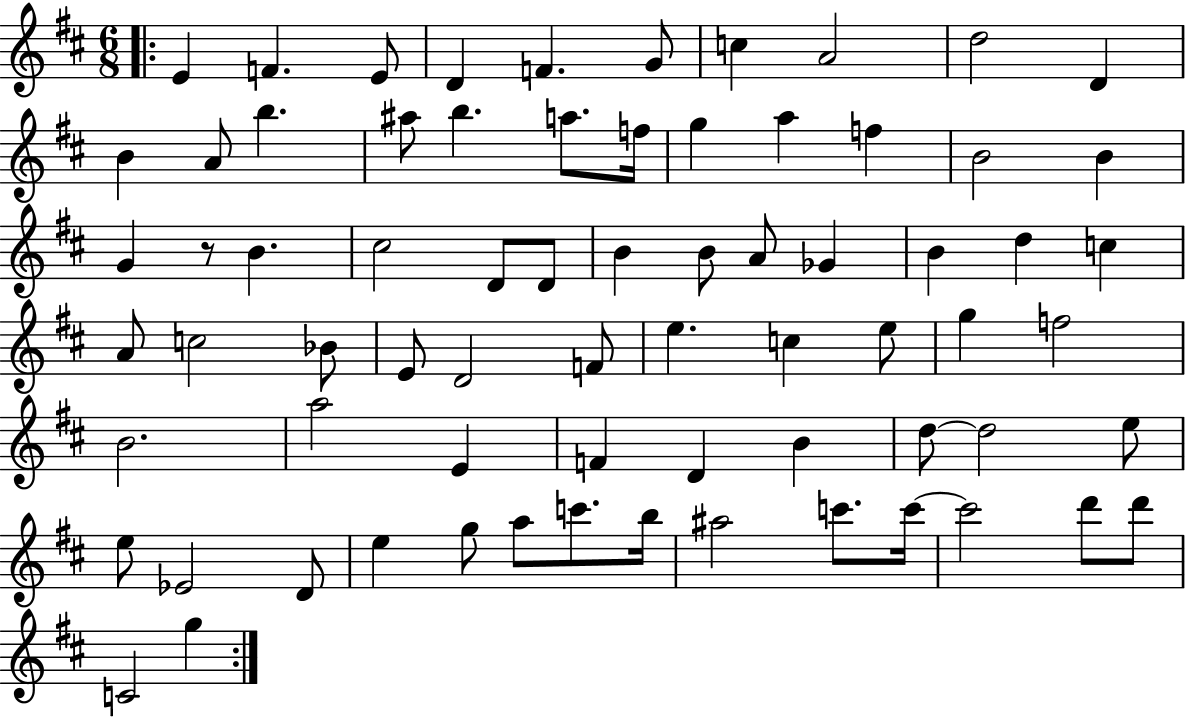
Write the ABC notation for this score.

X:1
T:
M:6/8
L:1/8
K:D
|: E2 =F3 E | D2 =F3 G | =c2 A4 | d4 D2 |
B2 A b3 | ^a b3 =a3/2 =f/2 | g2 a2 =f2 | B4 B2 |
G2 z B3 | c4 D D | B2 B A _G2 | B2 d2 =c2 |
A =c4 _B | E D4 =F | e3 =c2 e | g2 =f4 |
B6 | a4 E2 | =F2 D2 B2 | d- d4 e |
e _E4 D | e2 g a =c'3/2 b/2 | ^a4 =c'3/2 =c'/2- | =c'4 d' d' |
=C4 g2 :|